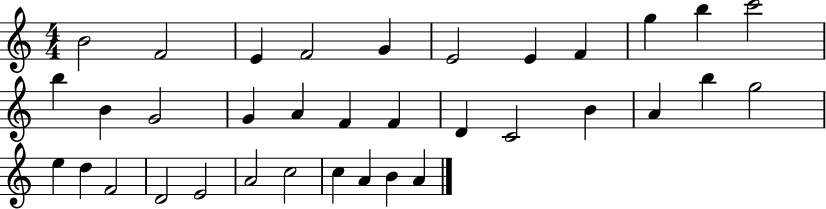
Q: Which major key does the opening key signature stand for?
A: C major